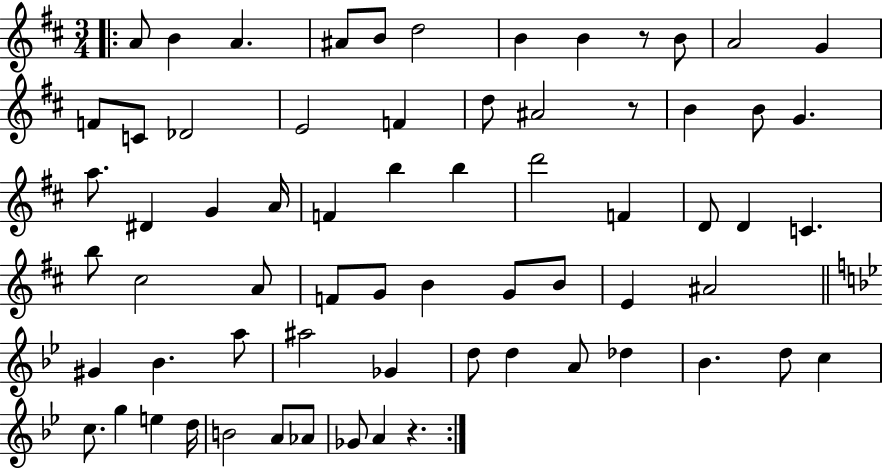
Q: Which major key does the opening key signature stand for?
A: D major